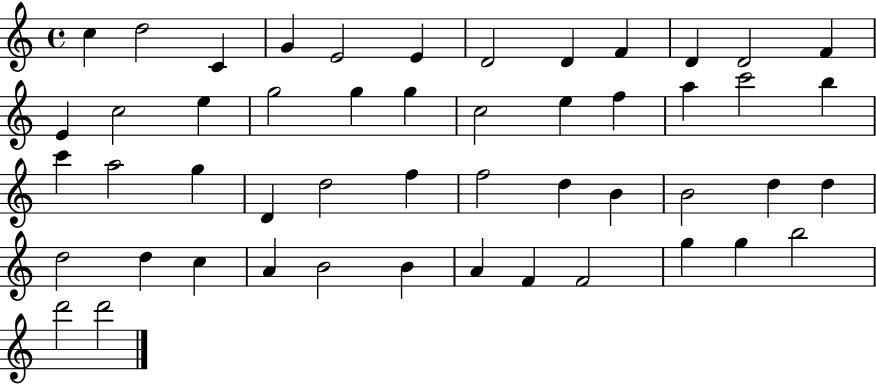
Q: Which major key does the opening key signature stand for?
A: C major